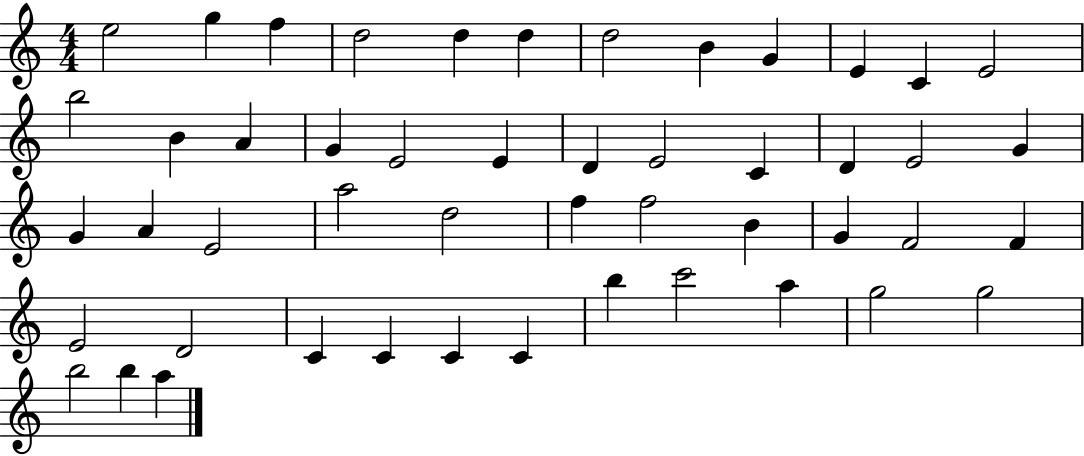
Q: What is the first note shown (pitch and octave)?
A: E5